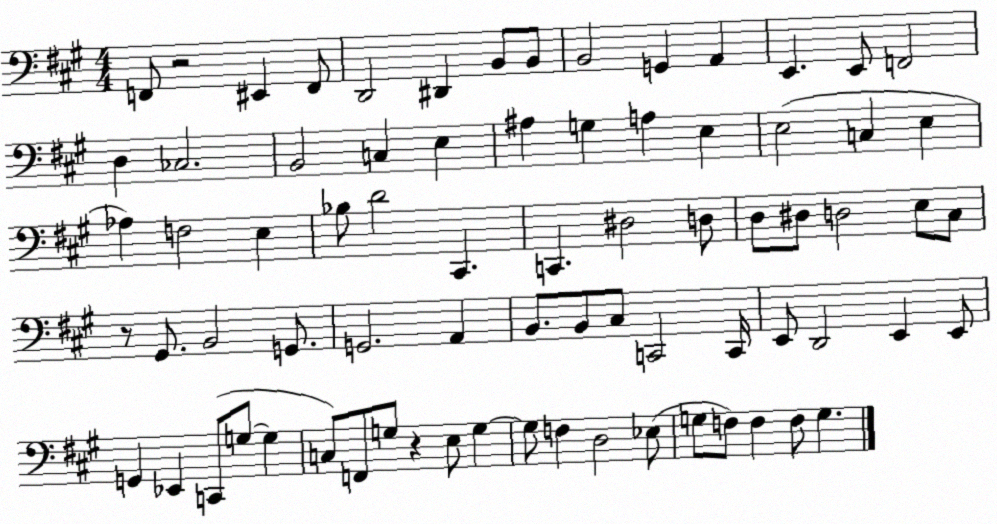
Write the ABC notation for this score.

X:1
T:
M:4/4
L:1/8
K:A clef=bass
=F,, z4 ^E,,2 =F,, | D,,4 ^D,,2 B,, B,, | B,,4 =G,,2 A,,2 | E,,3 E,, =F,,4 |
D,2 _C,6 | B,,4 =C,2 E,2 | ^A,2 =G,2 =A,2 E,2 | (E,4 =C,2 E,2 |
_A,2) =F,4 E,2 | _B, D4 C,,3 | =C,,3 ^D,4 =D, | D, ^D, =D,4 E, C, |
z G,,3/2 B,,4 =G,,3/2 | =G,,6 A,,2 | B,,3/2 B,, C, =C,,4 =C,,/2 | E,, D,,4 E,,2 E,, |
=G,,2 _E,,2 (=C,, =G,- =G,2 | =C,) =F,, =G, z2 E, =G,2- | =G, =F,2 D,4 (_E, | =G, =F,) =F,2 =F, =G,3 |]